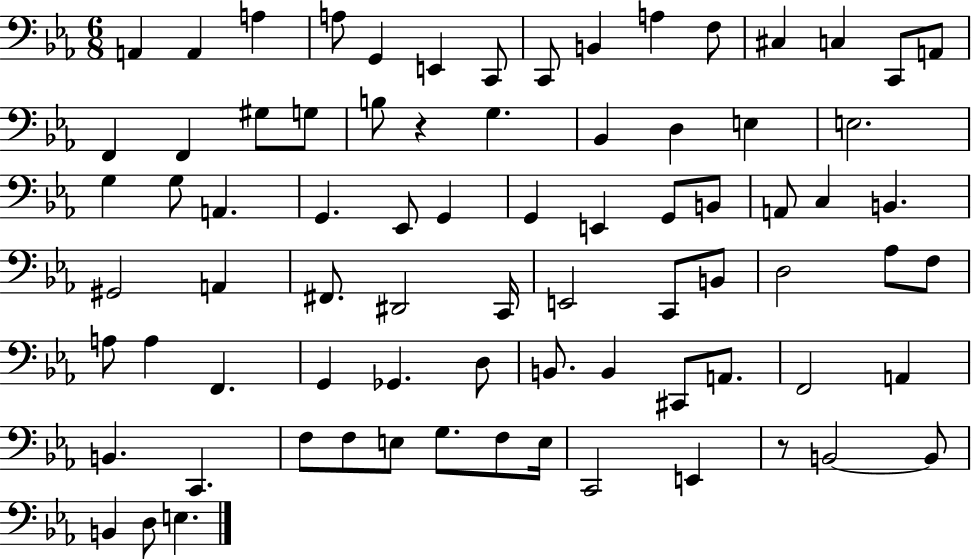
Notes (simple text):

A2/q A2/q A3/q A3/e G2/q E2/q C2/e C2/e B2/q A3/q F3/e C#3/q C3/q C2/e A2/e F2/q F2/q G#3/e G3/e B3/e R/q G3/q. Bb2/q D3/q E3/q E3/h. G3/q G3/e A2/q. G2/q. Eb2/e G2/q G2/q E2/q G2/e B2/e A2/e C3/q B2/q. G#2/h A2/q F#2/e. D#2/h C2/s E2/h C2/e B2/e D3/h Ab3/e F3/e A3/e A3/q F2/q. G2/q Gb2/q. D3/e B2/e. B2/q C#2/e A2/e. F2/h A2/q B2/q. C2/q. F3/e F3/e E3/e G3/e. F3/e E3/s C2/h E2/q R/e B2/h B2/e B2/q D3/e E3/q.